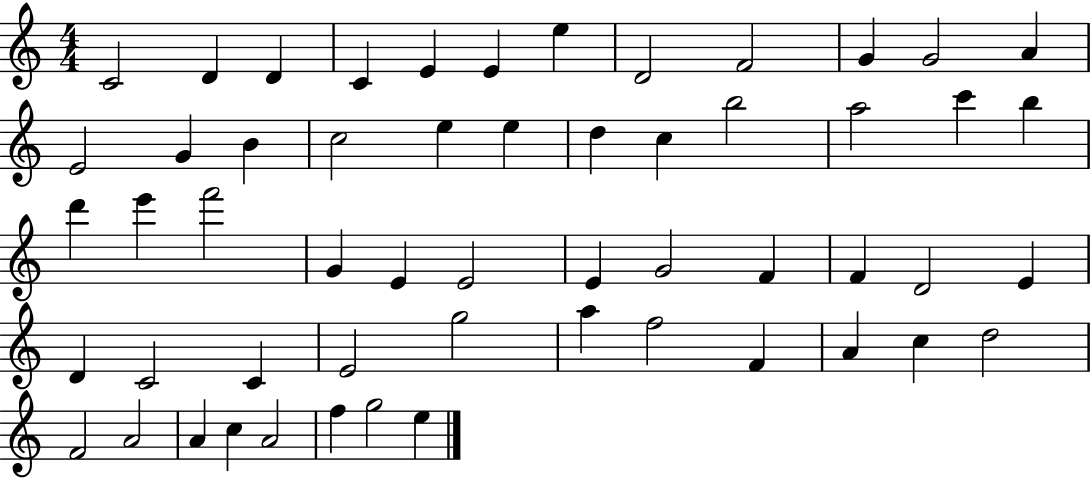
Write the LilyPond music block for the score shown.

{
  \clef treble
  \numericTimeSignature
  \time 4/4
  \key c \major
  c'2 d'4 d'4 | c'4 e'4 e'4 e''4 | d'2 f'2 | g'4 g'2 a'4 | \break e'2 g'4 b'4 | c''2 e''4 e''4 | d''4 c''4 b''2 | a''2 c'''4 b''4 | \break d'''4 e'''4 f'''2 | g'4 e'4 e'2 | e'4 g'2 f'4 | f'4 d'2 e'4 | \break d'4 c'2 c'4 | e'2 g''2 | a''4 f''2 f'4 | a'4 c''4 d''2 | \break f'2 a'2 | a'4 c''4 a'2 | f''4 g''2 e''4 | \bar "|."
}